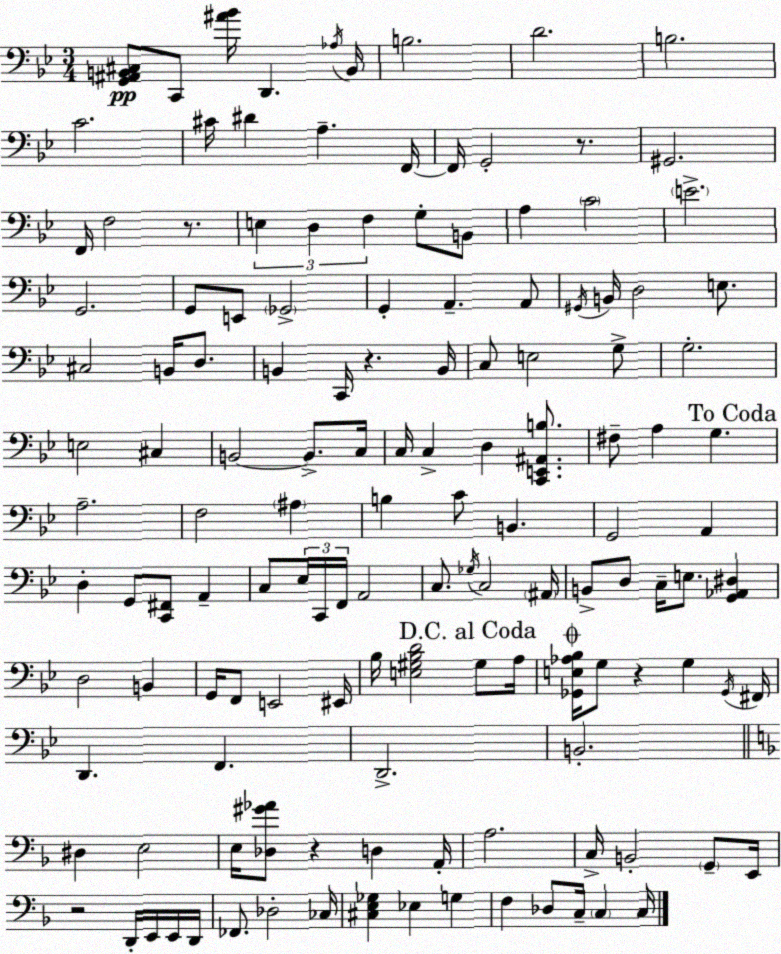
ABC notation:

X:1
T:
M:3/4
L:1/8
K:Bb clef=bass
!pp![G,,^A,,=B,,^C,] =C,, [^A_B]/2 D,,3 {/_A,/2} =B,,/2 | =B,6 | D6 | =B,6 |
C6 | ^C/2 ^D2 !tenuto!A,3 F,,/2- | F,,/2 .G,,4 z3/2 | ^G,,6 |
F,,/2 F,4 z3/2 | (3=E,2 D,2 F,2 .G, =B,, | A,2 C4 | !accent!=E6 |
G,,6 | G,, =E,, !accent!_G,,4 | .G,,2 !tenuto!A,,3 A,, | {/^G,,/2} =B,,/2 D,4 =E,3/2 |
^C,4 =B,,/2 D,3/2 | =B,,2 C,,/2 z3 =B,,/2 | C, =E,4 !accent!G, | .G,6 |
=E,4 ^C,2 | =B,,4- !accent!=B,,3/2 C,/2 | C,/2 !accent!C,2 D,2 [C,,=E,,^A,,=B,]3/2 | !tenuto!^F, A,2 G,3 "^To Coda"|
!tenuto!A,6 | F,4 ^A,2 | =B,2 C =B,,3 | G,,4 A,,2 |
.D,2 G,, [C,,^F,,] !tenuto!A,,2 | C, (3E,/2 C,,/2 F,,/2 A,,4 | C,3/2 {/_G,/2} C,4 ^A,,/2 | !accent!=B,, D, !tenuto!C,/2 =E,3/2 [G,,_A,,^D,]2 |
D,4 =B,,2 | G,,/2 F,, =E,,4 ^E,,/2 | B,/2 [=E,^G,B,D]4 ^G, A,/2 "^D.C. al Coda"| !coda![_G,,=E,_A,B,]/2 =G, z2 =G,2 {/_G,,/2} ^F,,/2 |
D,,3 F,,3 | !accent!D,,6 | .=B,,6 ||
K:F clef=bass
^D,2 E,4 | E,/2 [_D,^G_A] z2 =D,2 .=A,,/2 | A,6 | !accent!C,/2 .=B,,4 !tenuto!G,, E,,/2 |
z4 .D,,/2 E,,/2 E,,/2 D,,/2 | _F,,3/2 ._D,4 _C,/2 | [^C,E,_G,]2 _E,2 =G,2 | F,2 _D, !tenuto!C,/2 C,2 C,/2 |]